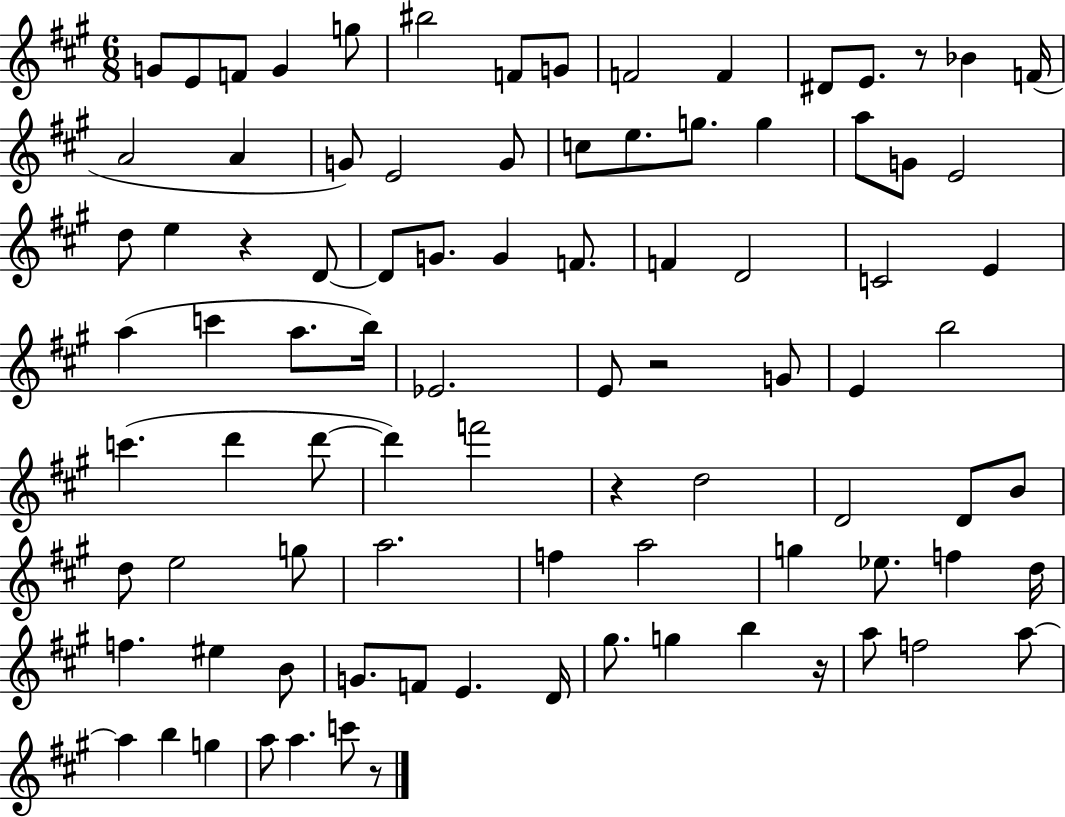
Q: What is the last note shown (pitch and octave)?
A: C6